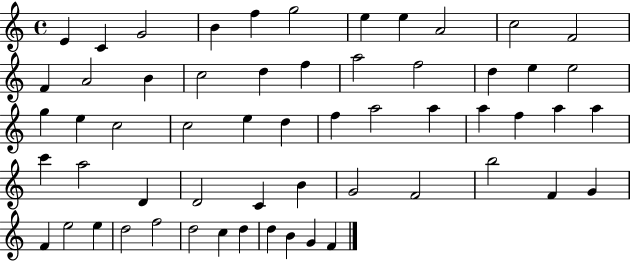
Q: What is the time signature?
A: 4/4